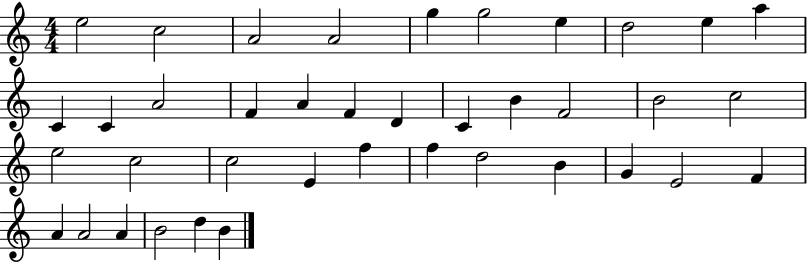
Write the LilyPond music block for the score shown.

{
  \clef treble
  \numericTimeSignature
  \time 4/4
  \key c \major
  e''2 c''2 | a'2 a'2 | g''4 g''2 e''4 | d''2 e''4 a''4 | \break c'4 c'4 a'2 | f'4 a'4 f'4 d'4 | c'4 b'4 f'2 | b'2 c''2 | \break e''2 c''2 | c''2 e'4 f''4 | f''4 d''2 b'4 | g'4 e'2 f'4 | \break a'4 a'2 a'4 | b'2 d''4 b'4 | \bar "|."
}